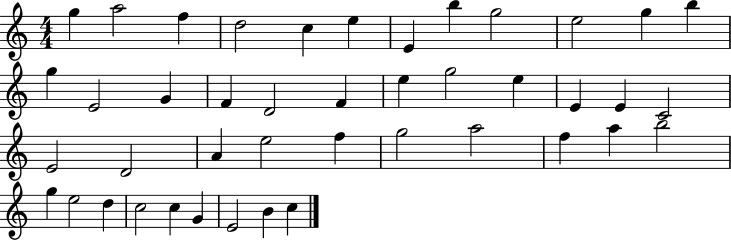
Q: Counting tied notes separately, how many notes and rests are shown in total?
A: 43